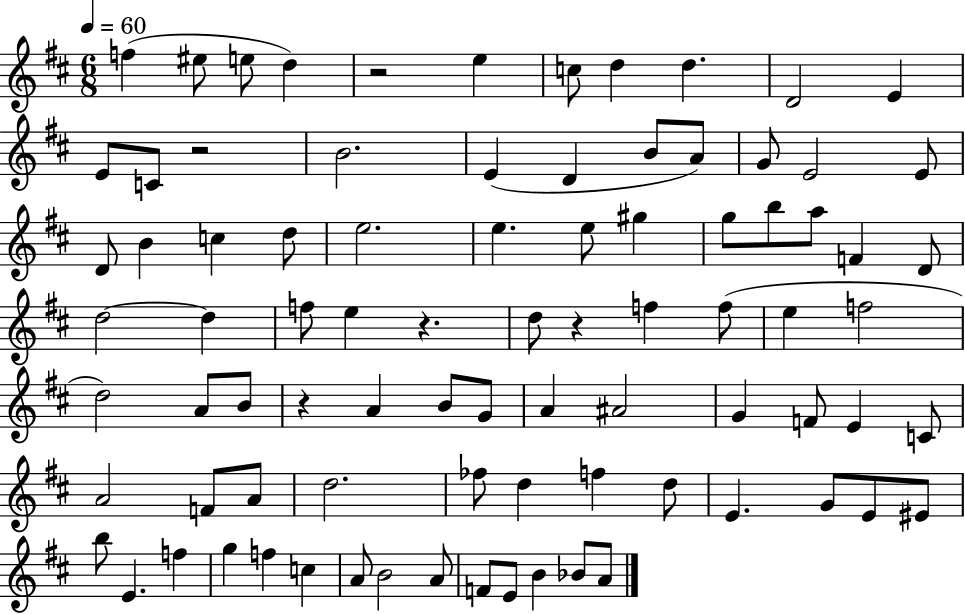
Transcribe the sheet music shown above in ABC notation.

X:1
T:
M:6/8
L:1/8
Q:1/4=60
K:D
(=f2 ^e =e d2) | z4 e2 | =c d2 d3 | D4 E2 |
E =C z4 | B6 | (E2 D2 B A) | G E4 E |
D B2 =c2 d | e6 | e3 e ^g2 | g b a =F2 D |
d4- d2 | =f e2 z3 | d z2 =f2 (=f | e2 =f4 |
d4) A B | z2 A2 B G | A2 ^A4 | G2 =F E2 =C |
A4 =F A | d6 | _f d2 =f2 d | E3 G E ^E |
b E3 =f2 | g2 =f2 =c2 | A B4 A | =F E B2 _B A |]